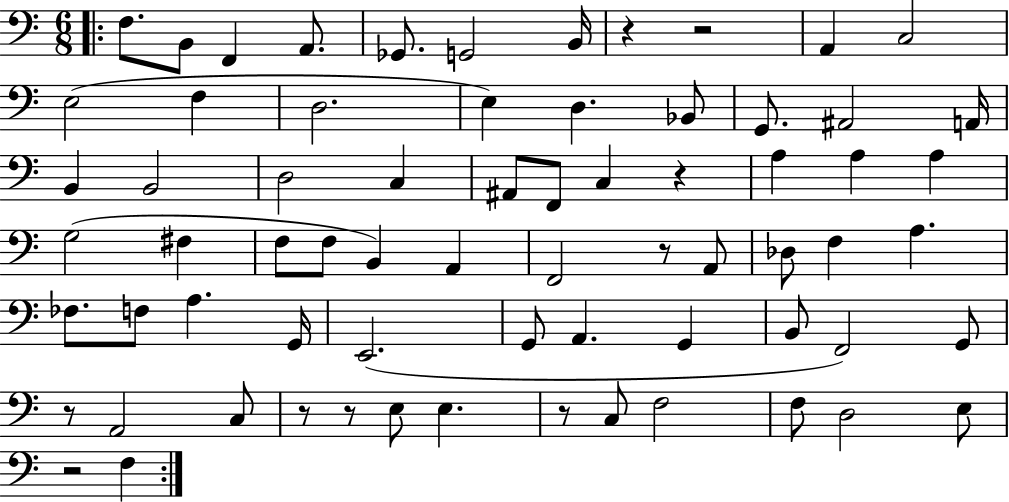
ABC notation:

X:1
T:
M:6/8
L:1/8
K:C clef=bass
|: F,3/2 B,, F,,2 A,,3/2 | _G,,3/2 =G,,4 B,,/2 | z2 z4 | A,,2 C,4 |
(E,4 F,2 | D,6 | E,2) D,3 _B,, | G,,3/2 ^A,,4 =A,,/2 |
B,,2 B,,4 | D,4 C,2 | ^A,, F,, C,2 z2 | A,2 A,2 A,2 |
(G,4 ^F,2 | F, F, B,,2) A,,2 | F,,4 z A,, | _D, F,2 A,3 |
_F,3/2 =F, A,3 G,,/2 | (E,,6 | G,, A,,3 G,,2 | B,, F,,4) G,, |
z A,,4 C, | z z E, E,3 | z C, F,4 | F, D,4 E, |
z4 F,2 :|